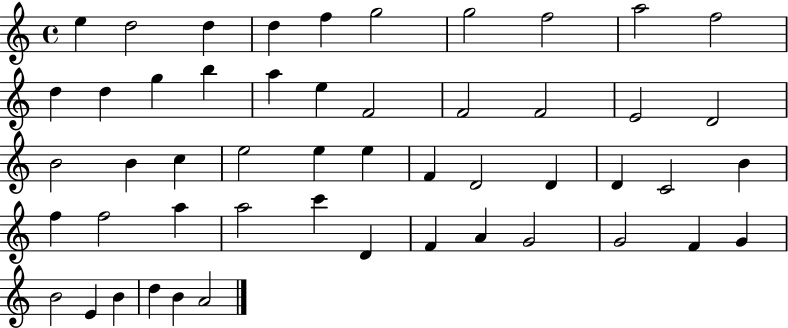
E5/q D5/h D5/q D5/q F5/q G5/h G5/h F5/h A5/h F5/h D5/q D5/q G5/q B5/q A5/q E5/q F4/h F4/h F4/h E4/h D4/h B4/h B4/q C5/q E5/h E5/q E5/q F4/q D4/h D4/q D4/q C4/h B4/q F5/q F5/h A5/q A5/h C6/q D4/q F4/q A4/q G4/h G4/h F4/q G4/q B4/h E4/q B4/q D5/q B4/q A4/h